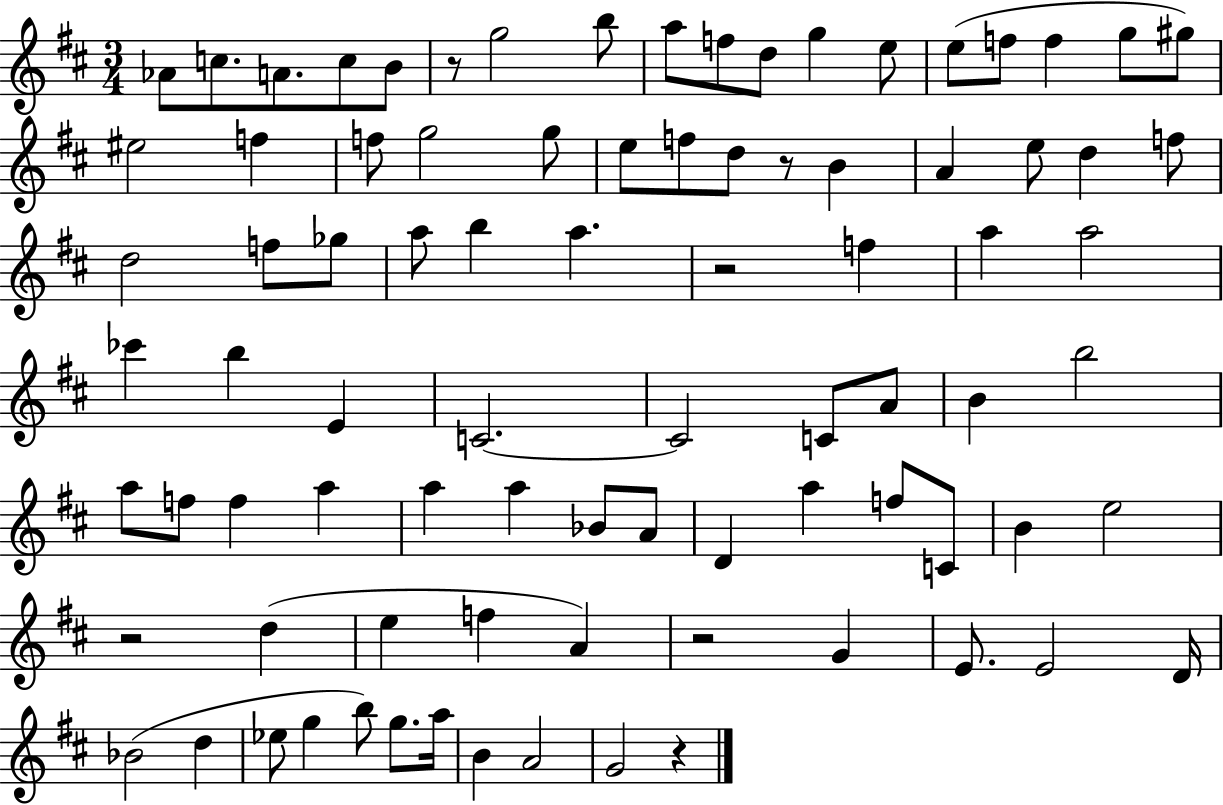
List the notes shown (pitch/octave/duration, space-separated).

Ab4/e C5/e. A4/e. C5/e B4/e R/e G5/h B5/e A5/e F5/e D5/e G5/q E5/e E5/e F5/e F5/q G5/e G#5/e E#5/h F5/q F5/e G5/h G5/e E5/e F5/e D5/e R/e B4/q A4/q E5/e D5/q F5/e D5/h F5/e Gb5/e A5/e B5/q A5/q. R/h F5/q A5/q A5/h Cb6/q B5/q E4/q C4/h. C4/h C4/e A4/e B4/q B5/h A5/e F5/e F5/q A5/q A5/q A5/q Bb4/e A4/e D4/q A5/q F5/e C4/e B4/q E5/h R/h D5/q E5/q F5/q A4/q R/h G4/q E4/e. E4/h D4/s Bb4/h D5/q Eb5/e G5/q B5/e G5/e. A5/s B4/q A4/h G4/h R/q